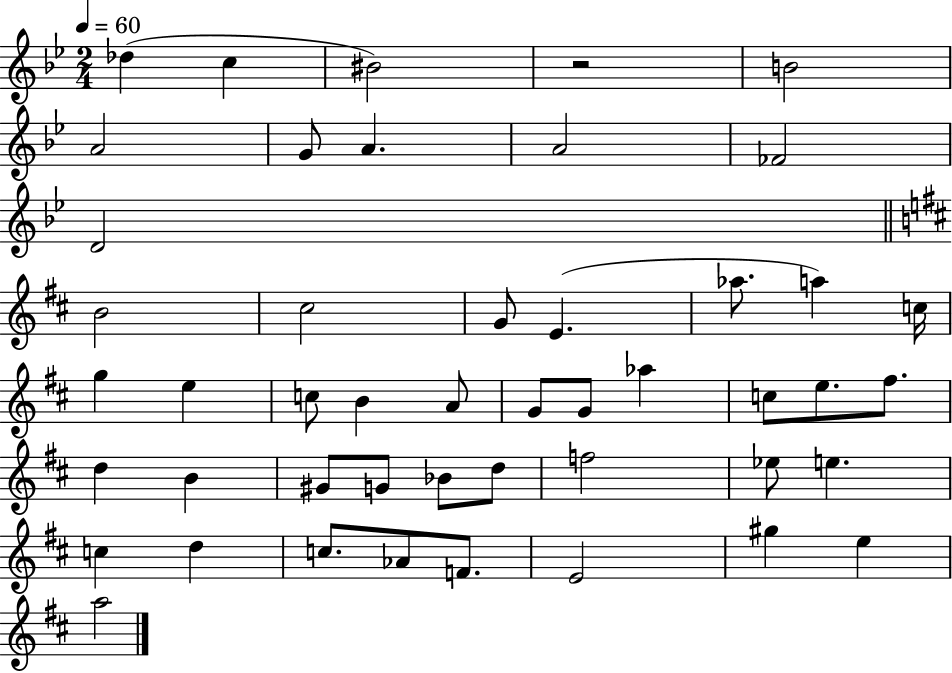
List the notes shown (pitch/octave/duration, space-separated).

Db5/q C5/q B#4/h R/h B4/h A4/h G4/e A4/q. A4/h Fb4/h D4/h B4/h C#5/h G4/e E4/q. Ab5/e. A5/q C5/s G5/q E5/q C5/e B4/q A4/e G4/e G4/e Ab5/q C5/e E5/e. F#5/e. D5/q B4/q G#4/e G4/e Bb4/e D5/e F5/h Eb5/e E5/q. C5/q D5/q C5/e. Ab4/e F4/e. E4/h G#5/q E5/q A5/h